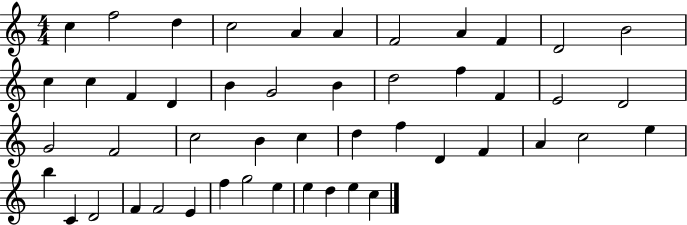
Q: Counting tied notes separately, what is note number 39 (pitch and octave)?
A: F4